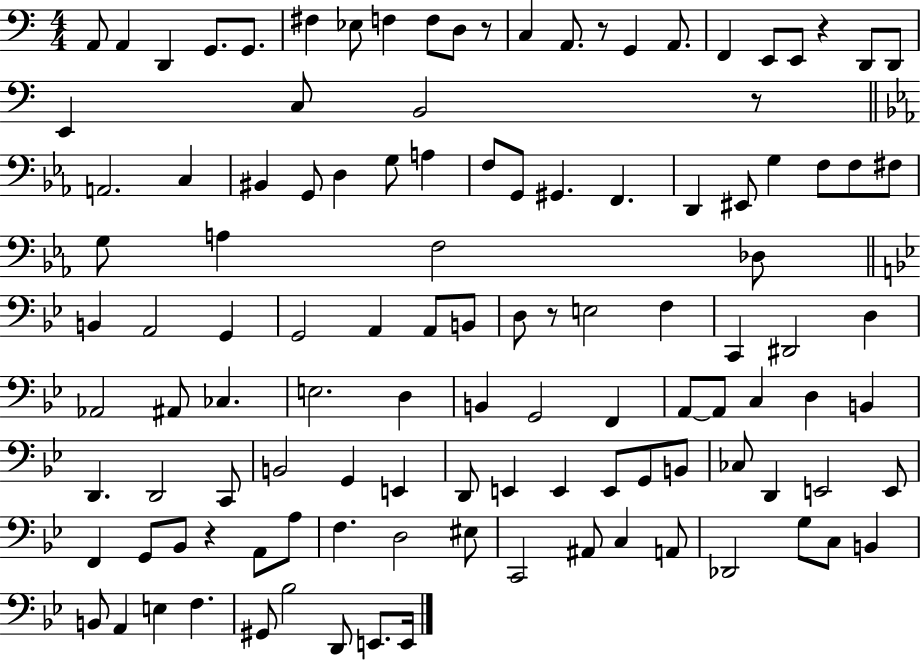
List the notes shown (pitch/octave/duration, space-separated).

A2/e A2/q D2/q G2/e. G2/e. F#3/q Eb3/e F3/q F3/e D3/e R/e C3/q A2/e. R/e G2/q A2/e. F2/q E2/e E2/e R/q D2/e D2/e E2/q C3/e B2/h R/e A2/h. C3/q B#2/q G2/e D3/q G3/e A3/q F3/e G2/e G#2/q. F2/q. D2/q E#2/e G3/q F3/e F3/e F#3/e G3/e A3/q F3/h Db3/e B2/q A2/h G2/q G2/h A2/q A2/e B2/e D3/e R/e E3/h F3/q C2/q D#2/h D3/q Ab2/h A#2/e Cb3/q. E3/h. D3/q B2/q G2/h F2/q A2/e A2/e C3/q D3/q B2/q D2/q. D2/h C2/e B2/h G2/q E2/q D2/e E2/q E2/q E2/e G2/e B2/e Cb3/e D2/q E2/h E2/e F2/q G2/e Bb2/e R/q A2/e A3/e F3/q. D3/h E#3/e C2/h A#2/e C3/q A2/e Db2/h G3/e C3/e B2/q B2/e A2/q E3/q F3/q. G#2/e Bb3/h D2/e E2/e. E2/s